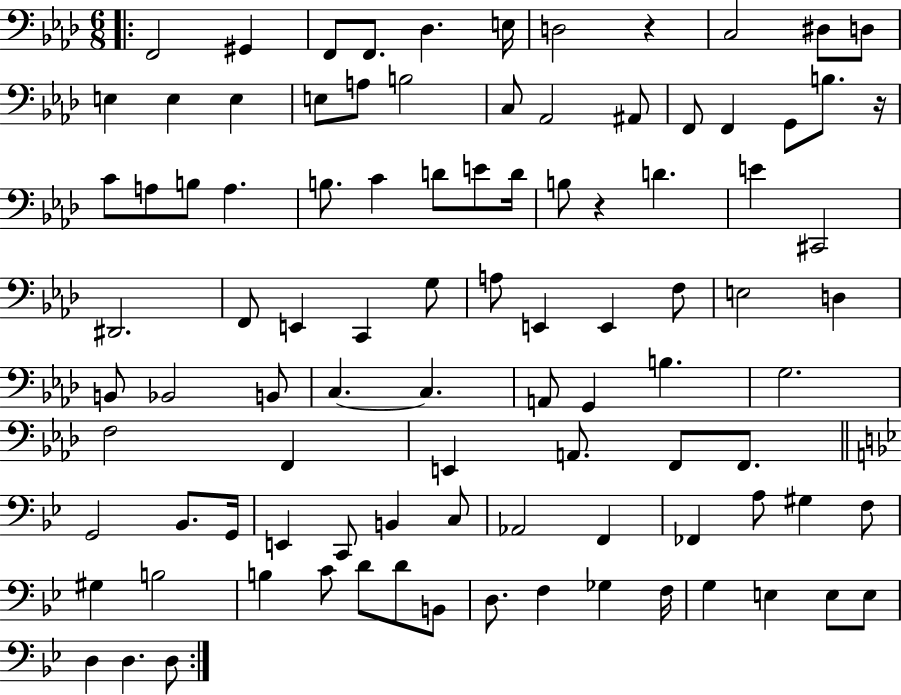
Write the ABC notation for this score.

X:1
T:
M:6/8
L:1/8
K:Ab clef=bass
|: F,,4 ^G,,2 | F,, F,,3/2 D,3 =E,/2 | =D,4 z2 | C,4 ^D, =D, |
=E,2 =E,2 =E,2 | =E, =A, =B,4 | C, A,,4 ^A,, | F,, F,,2 G,, =B,3/2 z/2 |
C =A, =B, =A,3 | =B,3/2 C2 =D =E =D/2 | =B, z2 =D3 | =E2 ^C,,4 |
^D,,6 | F,, =E,,2 C,,2 G, | =A, =E,,2 =E,,2 F, | =E,4 =D,2 |
=B,, _B,,4 =B,, | C,3- C,3 | =A,, G,,2 =B,3 | G,6 |
F,4 F,,2 | =E,,2 =A,,3/2 F,, F,,3/2 ||
K:Bb clef=bass
G,,4 B,,3/2 G,,/2 | =E,,2 C,, =B,,2 C, | _A,,4 F,,2 | _F,,2 A, ^G,2 =F, |
^G,2 =B,4 | =B,2 C D D =B,, | D,3/2 F,2 _G,2 F,/2 | G,2 =E,2 =E, =E, |
D,2 D,3 D, :|